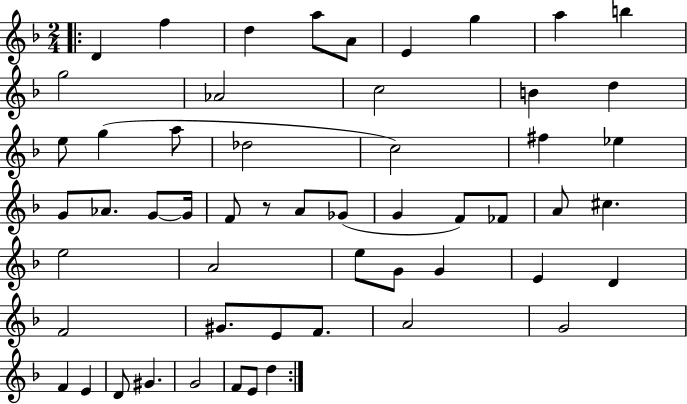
D4/q F5/q D5/q A5/e A4/e E4/q G5/q A5/q B5/q G5/h Ab4/h C5/h B4/q D5/q E5/e G5/q A5/e Db5/h C5/h F#5/q Eb5/q G4/e Ab4/e. G4/e G4/s F4/e R/e A4/e Gb4/e G4/q F4/e Fb4/e A4/e C#5/q. E5/h A4/h E5/e G4/e G4/q E4/q D4/q F4/h G#4/e. E4/e F4/e. A4/h G4/h F4/q E4/q D4/e G#4/q. G4/h F4/e E4/e D5/q